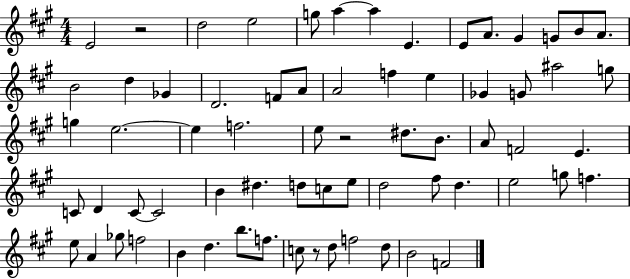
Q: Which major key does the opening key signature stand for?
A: A major